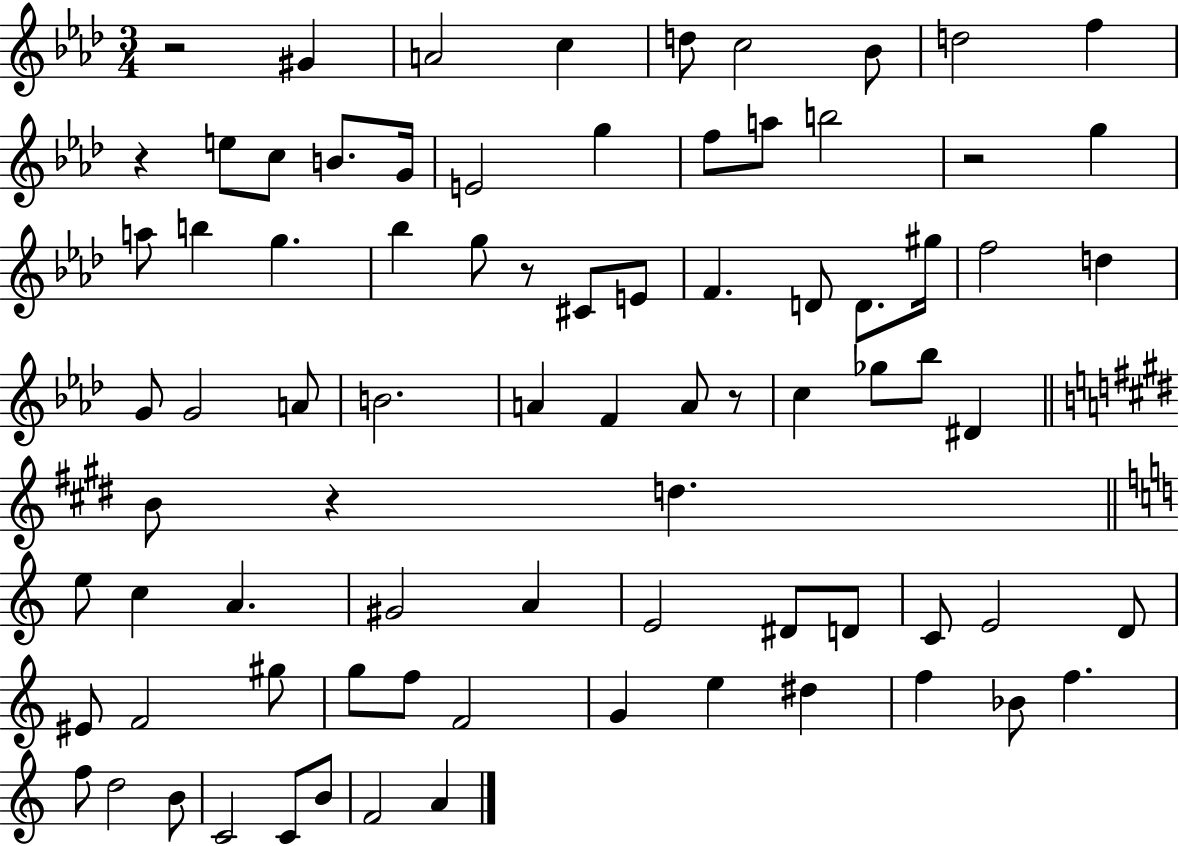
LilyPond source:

{
  \clef treble
  \numericTimeSignature
  \time 3/4
  \key aes \major
  r2 gis'4 | a'2 c''4 | d''8 c''2 bes'8 | d''2 f''4 | \break r4 e''8 c''8 b'8. g'16 | e'2 g''4 | f''8 a''8 b''2 | r2 g''4 | \break a''8 b''4 g''4. | bes''4 g''8 r8 cis'8 e'8 | f'4. d'8 d'8. gis''16 | f''2 d''4 | \break g'8 g'2 a'8 | b'2. | a'4 f'4 a'8 r8 | c''4 ges''8 bes''8 dis'4 | \break \bar "||" \break \key e \major b'8 r4 d''4. | \bar "||" \break \key a \minor e''8 c''4 a'4. | gis'2 a'4 | e'2 dis'8 d'8 | c'8 e'2 d'8 | \break eis'8 f'2 gis''8 | g''8 f''8 f'2 | g'4 e''4 dis''4 | f''4 bes'8 f''4. | \break f''8 d''2 b'8 | c'2 c'8 b'8 | f'2 a'4 | \bar "|."
}